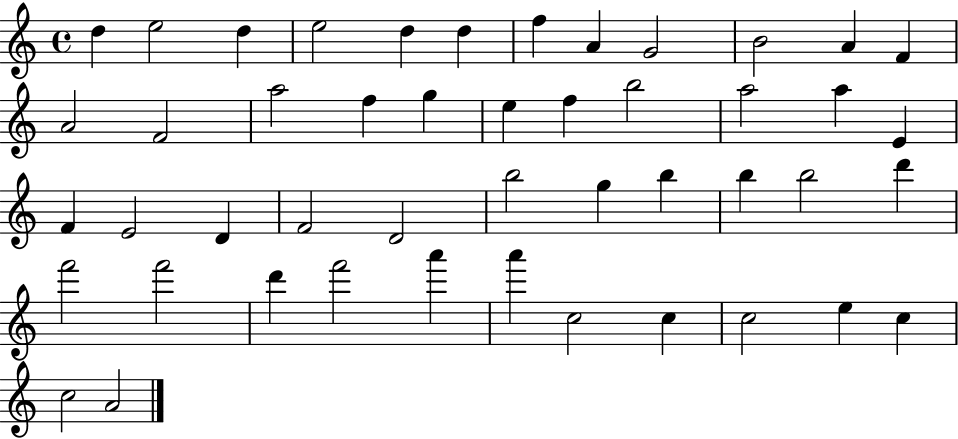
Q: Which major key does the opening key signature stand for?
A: C major